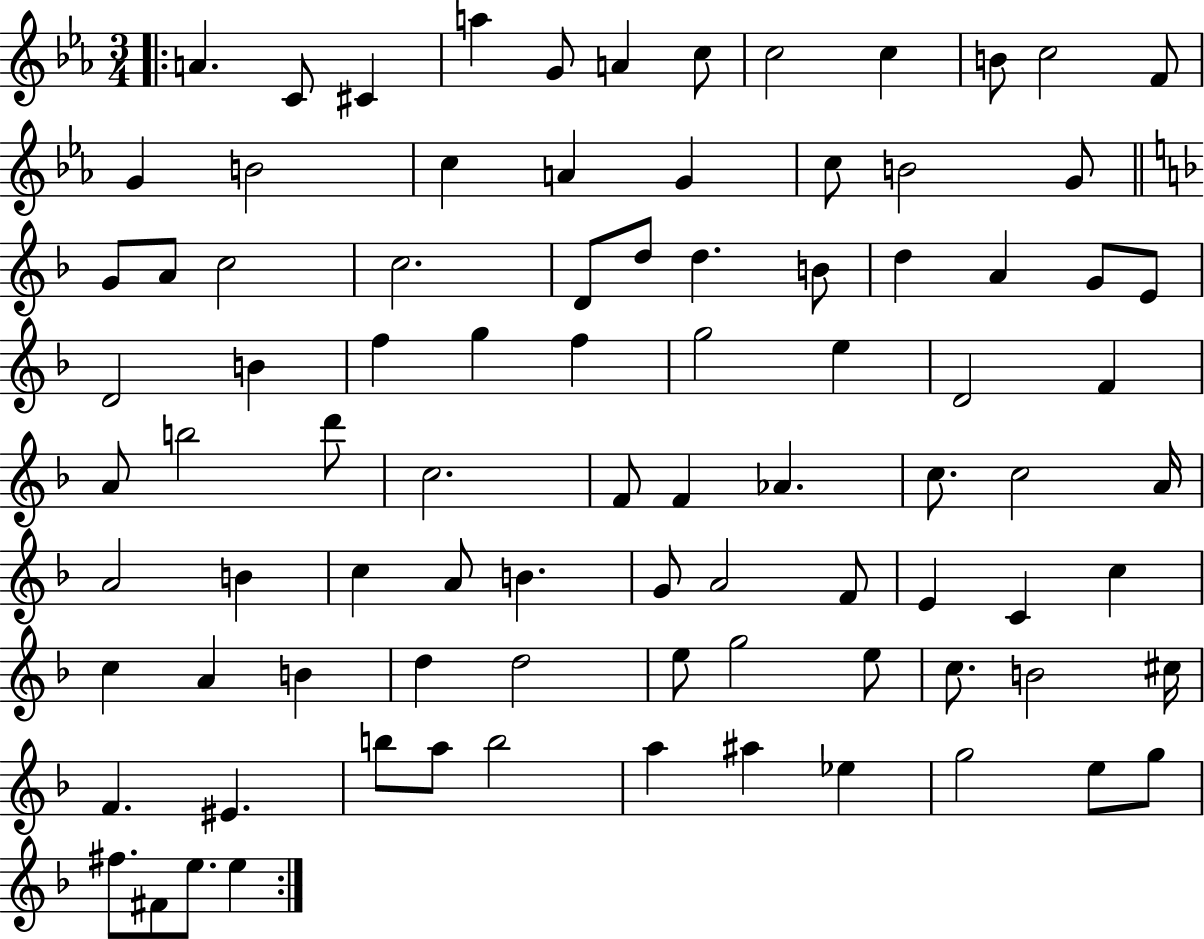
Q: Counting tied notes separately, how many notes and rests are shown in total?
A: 88